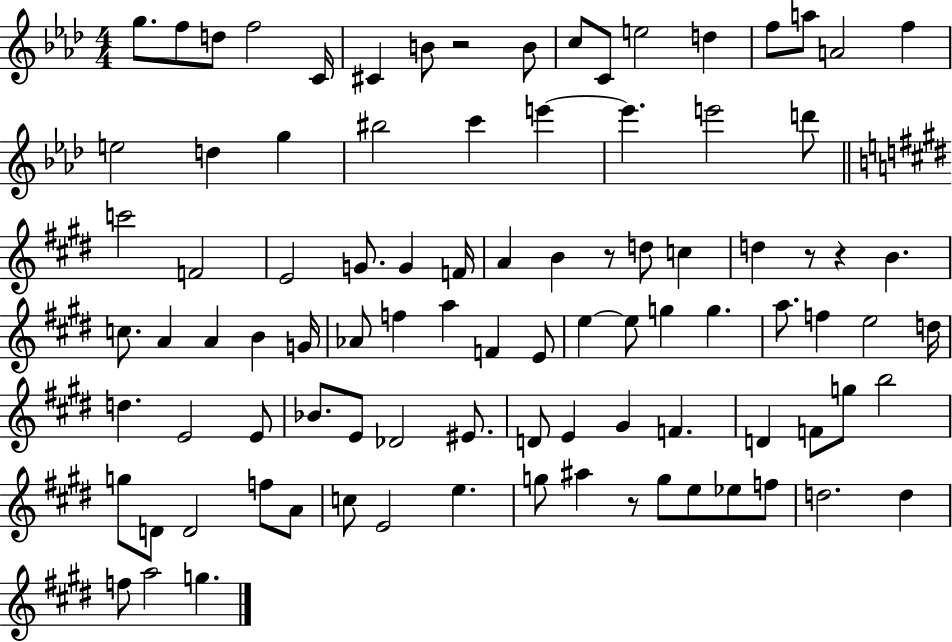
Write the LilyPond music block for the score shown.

{
  \clef treble
  \numericTimeSignature
  \time 4/4
  \key aes \major
  g''8. f''8 d''8 f''2 c'16 | cis'4 b'8 r2 b'8 | c''8 c'8 e''2 d''4 | f''8 a''8 a'2 f''4 | \break e''2 d''4 g''4 | bis''2 c'''4 e'''4~ | e'''4. e'''2 d'''8 | \bar "||" \break \key e \major c'''2 f'2 | e'2 g'8. g'4 f'16 | a'4 b'4 r8 d''8 c''4 | d''4 r8 r4 b'4. | \break c''8. a'4 a'4 b'4 g'16 | aes'8 f''4 a''4 f'4 e'8 | e''4~ e''8 g''4 g''4. | a''8. f''4 e''2 d''16 | \break d''4. e'2 e'8 | bes'8. e'8 des'2 eis'8. | d'8 e'4 gis'4 f'4. | d'4 f'8 g''8 b''2 | \break g''8 d'8 d'2 f''8 a'8 | c''8 e'2 e''4. | g''8 ais''4 r8 g''8 e''8 ees''8 f''8 | d''2. d''4 | \break f''8 a''2 g''4. | \bar "|."
}